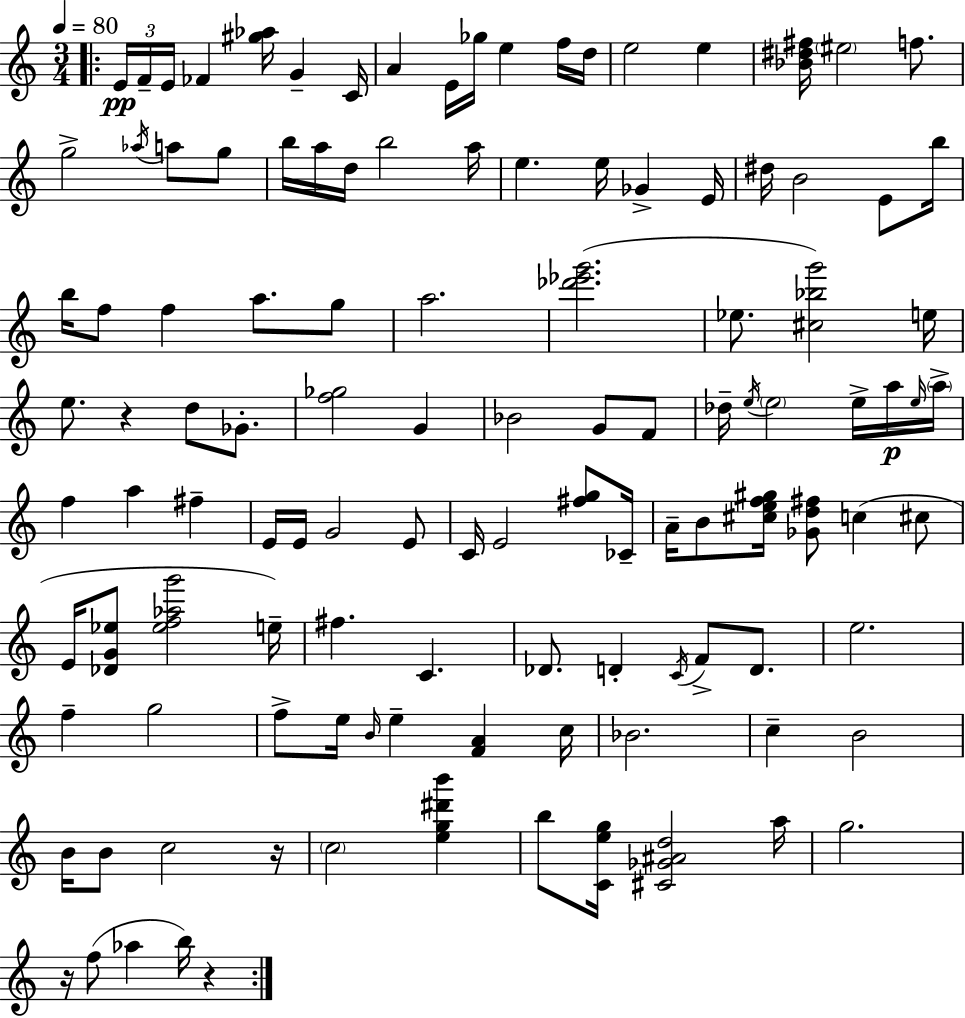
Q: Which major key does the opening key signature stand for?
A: C major